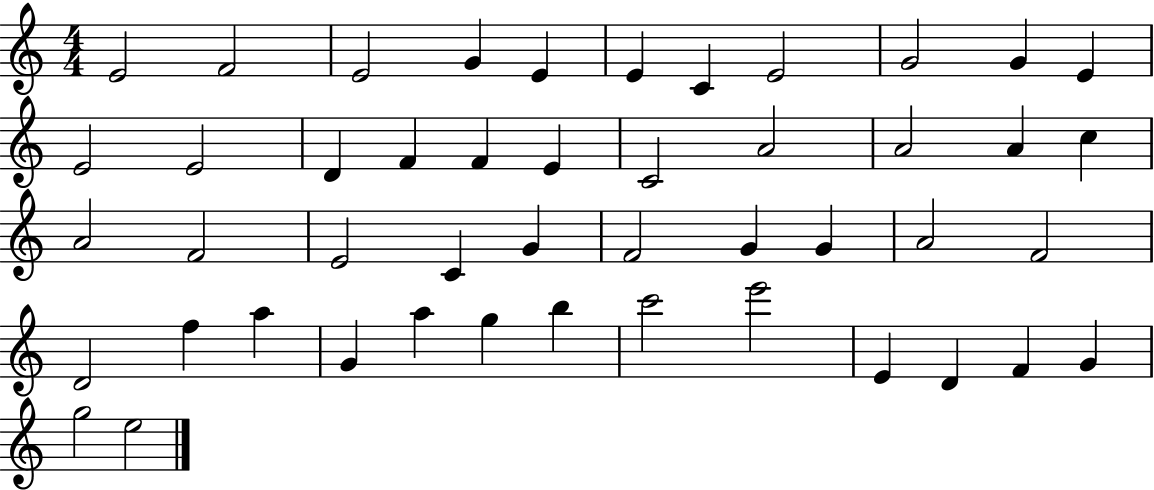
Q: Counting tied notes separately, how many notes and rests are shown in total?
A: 47